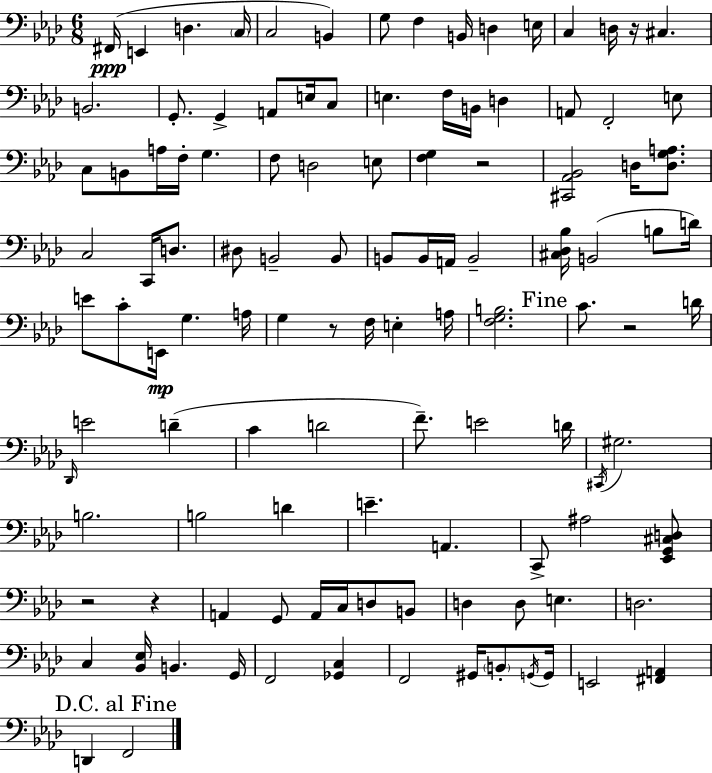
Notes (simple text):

F#2/s E2/q D3/q. C3/s C3/h B2/q G3/e F3/q B2/s D3/q E3/s C3/q D3/s R/s C#3/q. B2/h. G2/e. G2/q A2/e E3/s C3/e E3/q. F3/s B2/s D3/q A2/e F2/h E3/e C3/e B2/e A3/s F3/s G3/q. F3/e D3/h E3/e [F3,G3]/q R/h [C#2,Ab2,Bb2]/h D3/s [D3,G3,A3]/e. C3/h C2/s D3/e. D#3/e B2/h B2/e B2/e B2/s A2/s B2/h [C#3,Db3,Bb3]/s B2/h B3/e D4/s E4/e C4/e E2/s G3/q. A3/s G3/q R/e F3/s E3/q A3/s [F3,G3,B3]/h. C4/e. R/h D4/s {Db2/s} E4/h D4/q C4/q D4/h F4/e. E4/h D4/s {C#2/s} G#3/h. B3/h. B3/h D4/q E4/q. A2/q. C2/e A#3/h [Eb2,G2,C#3,D3]/e R/h R/q A2/q G2/e A2/s C3/s D3/e B2/e D3/q D3/e E3/q. D3/h. C3/q [Bb2,Eb3]/s B2/q. G2/s F2/h [Gb2,C3]/q F2/h G#2/s B2/e {G2/s} G2/s E2/h [F#2,A2]/q D2/q F2/h